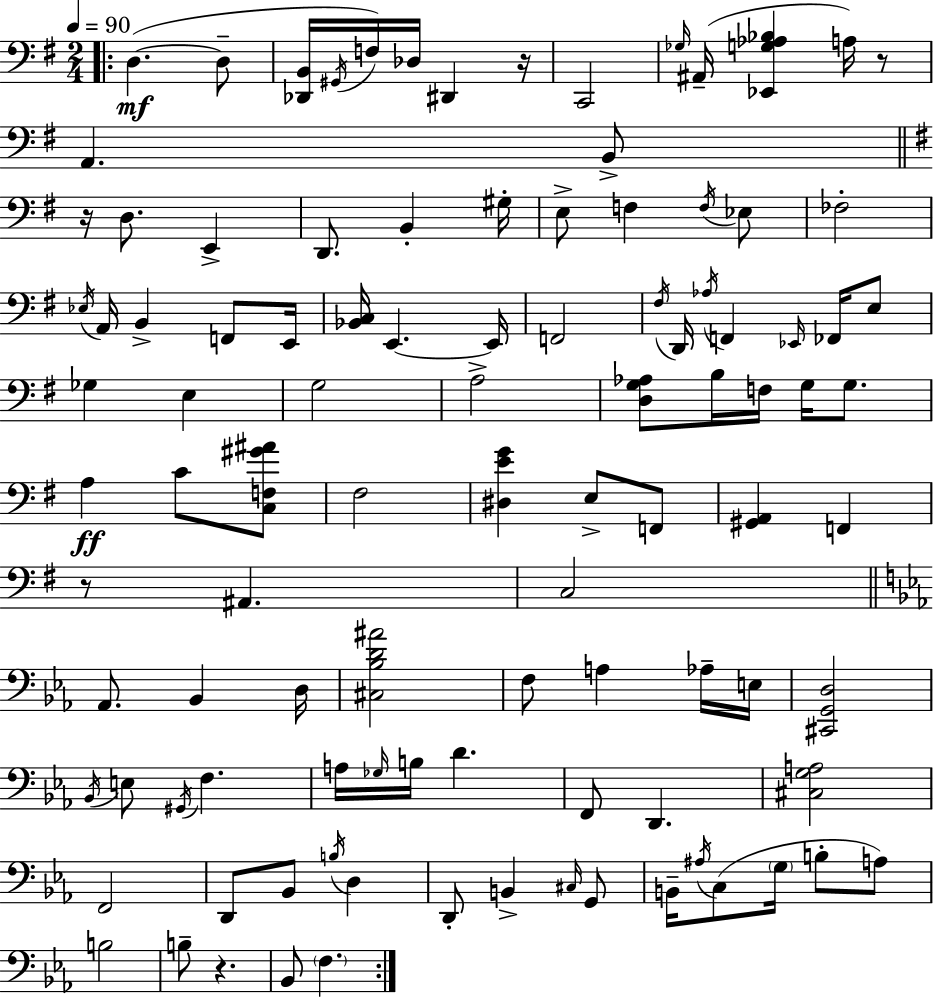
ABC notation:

X:1
T:
M:2/4
L:1/8
Q:1/4=90
K:G clef=bass
|: (!mf!D,3- !tenuto!D, | [_D,,B,,]/2 {/^G,,/2} =F,/2) _D,/2 ^D,,2 z/2 | C,,4 | {_G,/2} (!tenuto!^A,,/2 [_E,,=G,_A,_B,]2 =A,/2) z |
A,,3 !accent!B,, ||
K:Em clef=bass
z/2 D,3/2 !accent!E,,2 | D,,3/2 .B,,2 .^G,/2 | !accent!E, =F,2 {/=F,/2} _E, | ._F,4 |
{/_E,/2} A,,/2 !accent!B,,2 =F,, =E,,/2 | [_B,,C,]/2 E,,3- E,,/2 | =F,,4 | {/F,/2} D,,/2 {/_A,/2} =F,,2 {_E,,/2} _F,,/2 =E, |
_G,2 E,2 | G,4 | !accent!A,4 | [D,G,_A,] B,/2 =F,/2 G,/2 G,3/2 |
!ff!A,2 C [C,=F,^G^A] | F,4 | [^D,EG]2 !accent!E, =F,, | [^G,,A,,]2 =F,,2 |
z ^A,,3 | C,4 ||
K:Eb clef=bass
A,,3/2 B,,2 D,/2 | [^C,B,D^A]4 | F, =A,2 !tenuto!_A,/2 =E,/2 | [^C,,G,,D,]4 |
{/B,,/2} =E, {/^G,,/2} F,3 | =A,/2 {_G,/2} =B,/2 D3 | F,, D,,3 | [^C,G,=A,]4 |
F,,4 | D,, B,, {/=B,/2} D,2 | .D,, !accent!=B,,2 {^C,/2} G,, | !tenuto!=B,,/2 {/^A,/2} (C, G,/2 .=B, =A,) |
=B,4 | !tenuto!=B, z3 | B,, F,3 :|